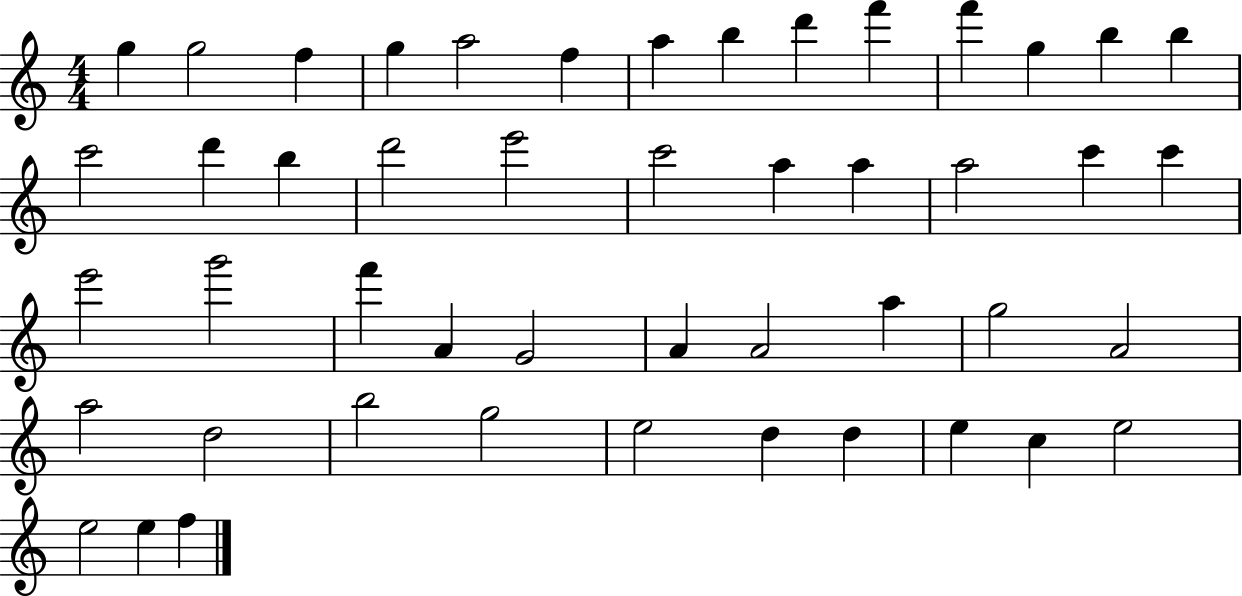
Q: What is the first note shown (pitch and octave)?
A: G5